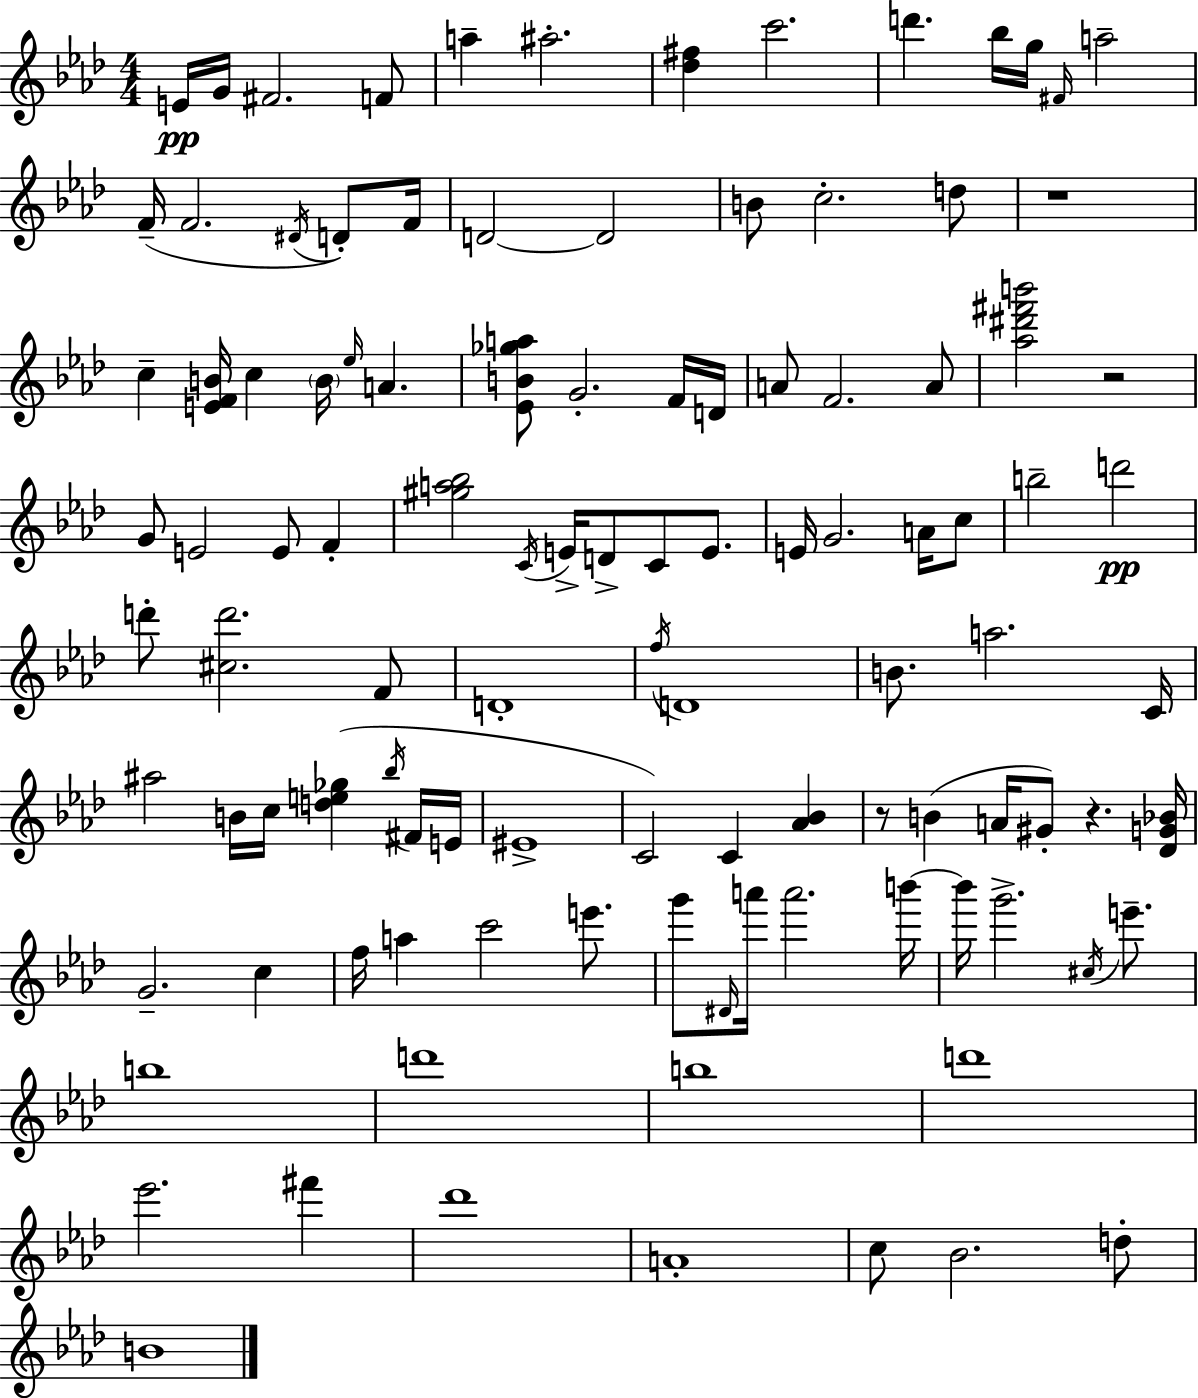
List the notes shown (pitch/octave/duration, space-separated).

E4/s G4/s F#4/h. F4/e A5/q A#5/h. [Db5,F#5]/q C6/h. D6/q. Bb5/s G5/s {F#4/s} A5/h F4/s F4/h. {D#4/s} D4/e F4/s D4/h D4/h B4/e C5/h. D5/e R/w C5/q [E4,F4,B4]/s C5/q B4/s {Eb5/s} A4/q. [Eb4,B4,Gb5,A5]/e G4/h. F4/s D4/s A4/e F4/h. A4/e [Ab5,D#6,F#6,B6]/h R/h G4/e E4/h E4/e F4/q [G#5,A5,Bb5]/h {C4/s} E4/s D4/e C4/e E4/e. E4/s G4/h. A4/s C5/e B5/h D6/h D6/e [C#5,D6]/h. F4/e D4/w {F5/s} D4/w B4/e. A5/h. C4/s A#5/h B4/s C5/s [D5,E5,Gb5]/q {Bb5/s} F#4/s E4/s E#4/w C4/h C4/q [Ab4,Bb4]/q R/e B4/q A4/s G#4/e R/q. [Db4,G4,Bb4]/s G4/h. C5/q F5/s A5/q C6/h E6/e. G6/e {D#4/s} A6/s A6/h. B6/s B6/s G6/h. {C#5/s} E6/e. B5/w D6/w B5/w D6/w Eb6/h. F#6/q Db6/w A4/w C5/e Bb4/h. D5/e B4/w